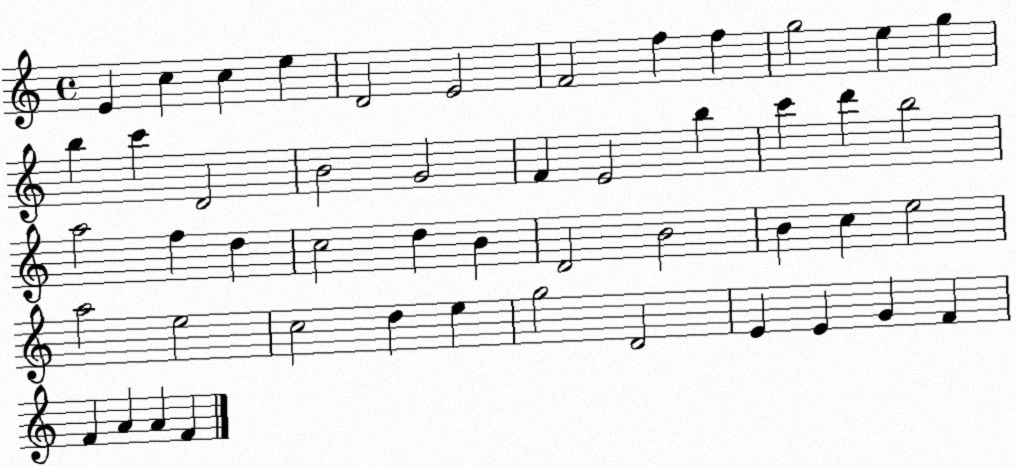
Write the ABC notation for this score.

X:1
T:
M:C
L:1/8
K:C
E2 c2 c2 e2 | D4 E4 | F4 f2 f2 | g4 e2 g2 |
b2 c'2 D4 | B4 G4 | F2 E4 b2 | c'2 d'2 b4 |
a4 f2 d2 | c4 d2 B2 | D4 B4 | B2 c2 e4 |
a4 e4 | c4 d2 e2 | g4 D4 | E2 E2 G2 F2 |
F2 A2 A2 F2 |]